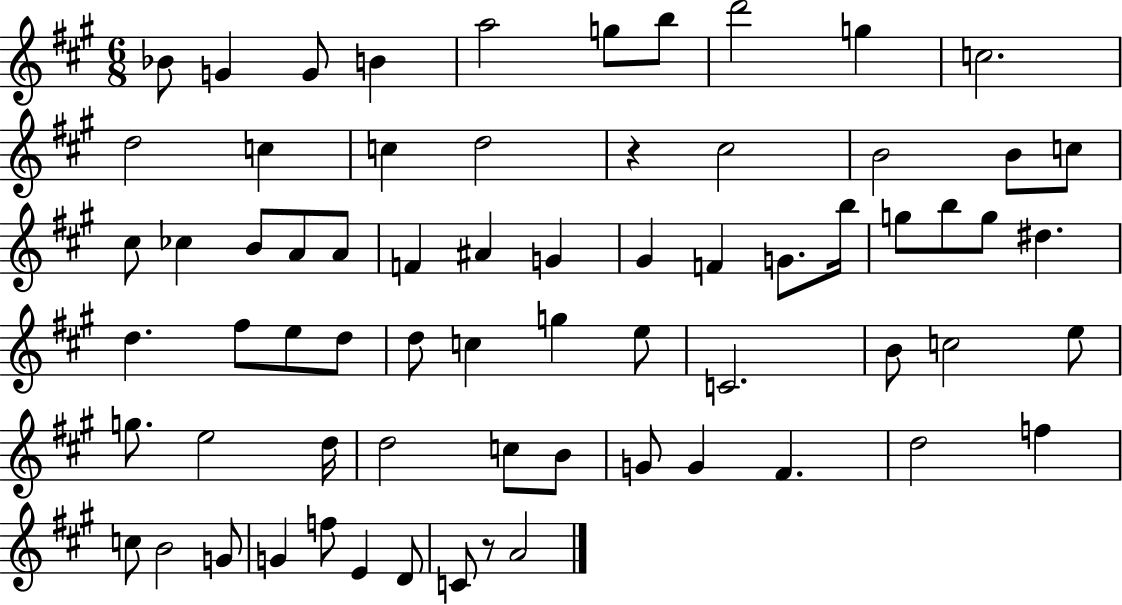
{
  \clef treble
  \numericTimeSignature
  \time 6/8
  \key a \major
  bes'8 g'4 g'8 b'4 | a''2 g''8 b''8 | d'''2 g''4 | c''2. | \break d''2 c''4 | c''4 d''2 | r4 cis''2 | b'2 b'8 c''8 | \break cis''8 ces''4 b'8 a'8 a'8 | f'4 ais'4 g'4 | gis'4 f'4 g'8. b''16 | g''8 b''8 g''8 dis''4. | \break d''4. fis''8 e''8 d''8 | d''8 c''4 g''4 e''8 | c'2. | b'8 c''2 e''8 | \break g''8. e''2 d''16 | d''2 c''8 b'8 | g'8 g'4 fis'4. | d''2 f''4 | \break c''8 b'2 g'8 | g'4 f''8 e'4 d'8 | c'8 r8 a'2 | \bar "|."
}